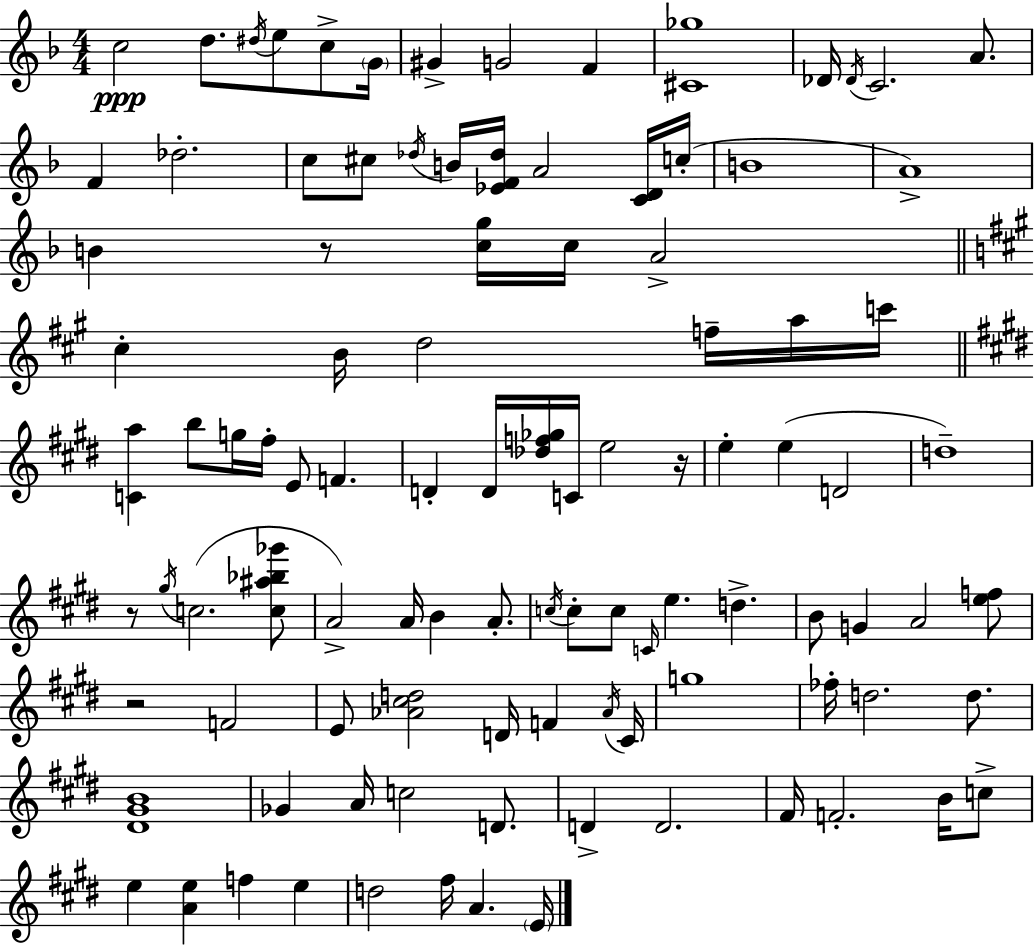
{
  \clef treble
  \numericTimeSignature
  \time 4/4
  \key d \minor
  c''2\ppp d''8. \acciaccatura { dis''16 } e''8 c''8-> \parenthesize g'16 | gis'4-> g'2 f'4 | <cis' ges''>1 | des'16 \acciaccatura { des'16 } c'2. a'8. | \break f'4 des''2.-. | c''8 cis''8 \acciaccatura { des''16 } b'16 <ees' f' des''>16 a'2 <c' d'>16 c''16-.( | b'1 | a'1->) | \break b'4 r8 <c'' g''>16 c''16 a'2-> | \bar "||" \break \key a \major cis''4-. b'16 d''2 f''16-- a''16 c'''16 | \bar "||" \break \key e \major <c' a''>4 b''8 g''16 fis''16-. e'8 f'4. | d'4-. d'16 <des'' f'' ges''>16 c'16 e''2 r16 | e''4-. e''4( d'2 | d''1--) | \break r8 \acciaccatura { gis''16 } c''2.( <c'' ais'' bes'' ges'''>8 | a'2->) a'16 b'4 a'8.-. | \acciaccatura { c''16 } c''8-. c''8 \grace { c'16 } e''4. d''4.-> | b'8 g'4 a'2 <e'' f''>8 | \break r2 f'2 | e'8 <aes' cis'' d''>2 d'16 f'4 \acciaccatura { aes'16 } cis'16 | g''1 | fes''16-. d''2. d''8. | \break <dis' gis' b'>1 | ges'4 a'16 c''2 d'8. | d'4-> d'2. | fis'16 f'2.-. b'16 c''8-> | \break e''4 <a' e''>4 f''4 e''4 | d''2 fis''16 a'4. \parenthesize e'16 | \bar "|."
}